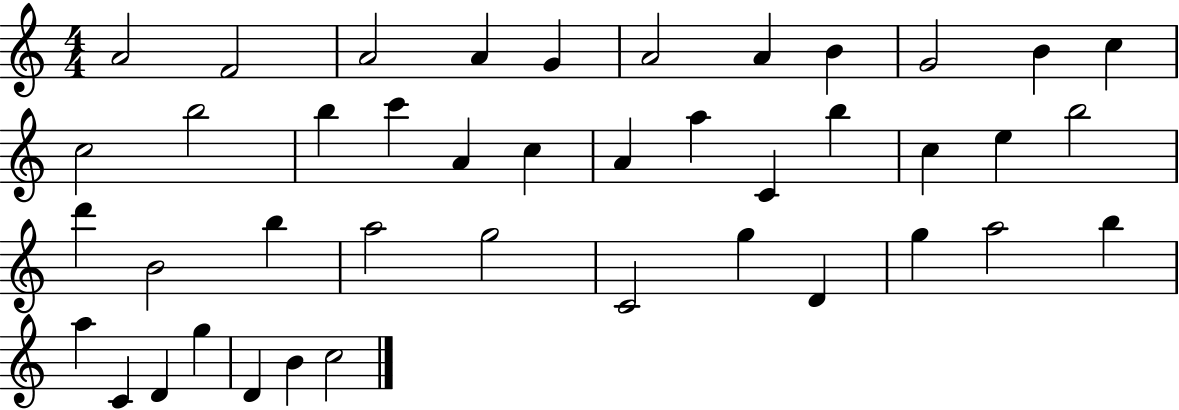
X:1
T:
M:4/4
L:1/8
K:C
A4 F4 | A4 A2 G2 | A4 A2 B2 | G4 B2 c2 |
c4 b4 | b2 c'2 A2 c2 | A2 a2 C2 b2 | c2 e2 b4 |
d'2 B4 b2 | a4 g4 | C4 g2 D2 | g2 a4 b2 |
a2 C2 D2 g2 | D2 B2 c4 |]